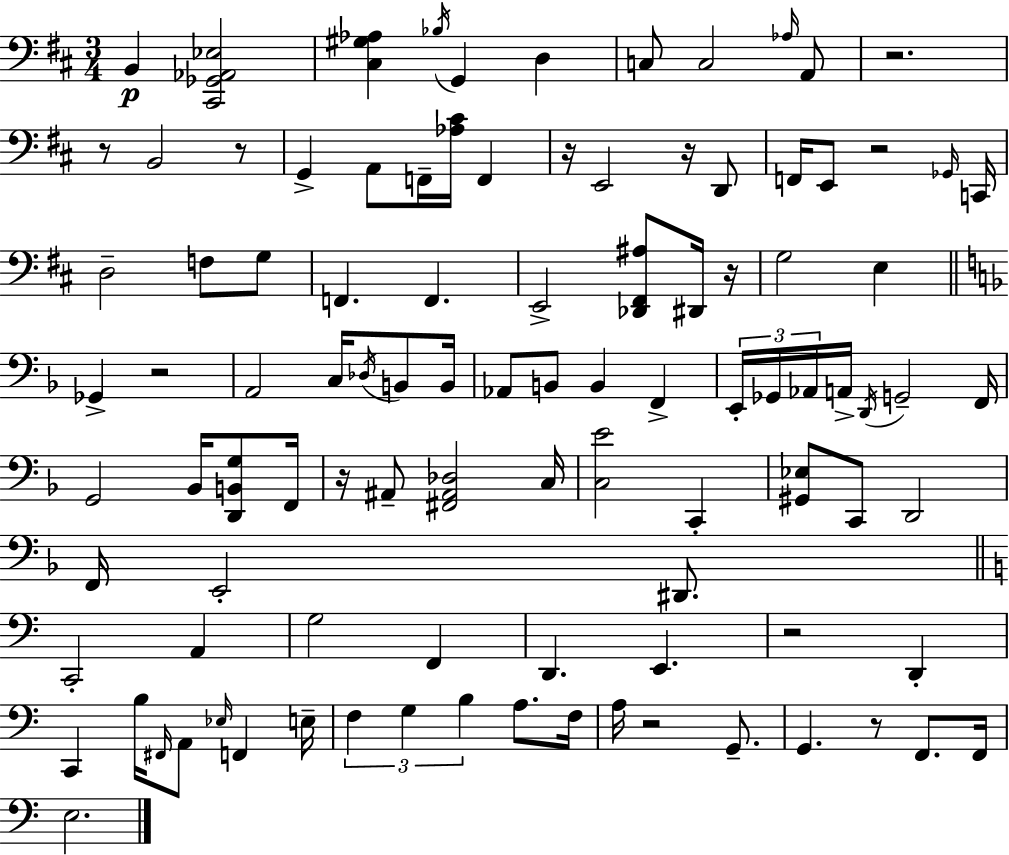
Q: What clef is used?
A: bass